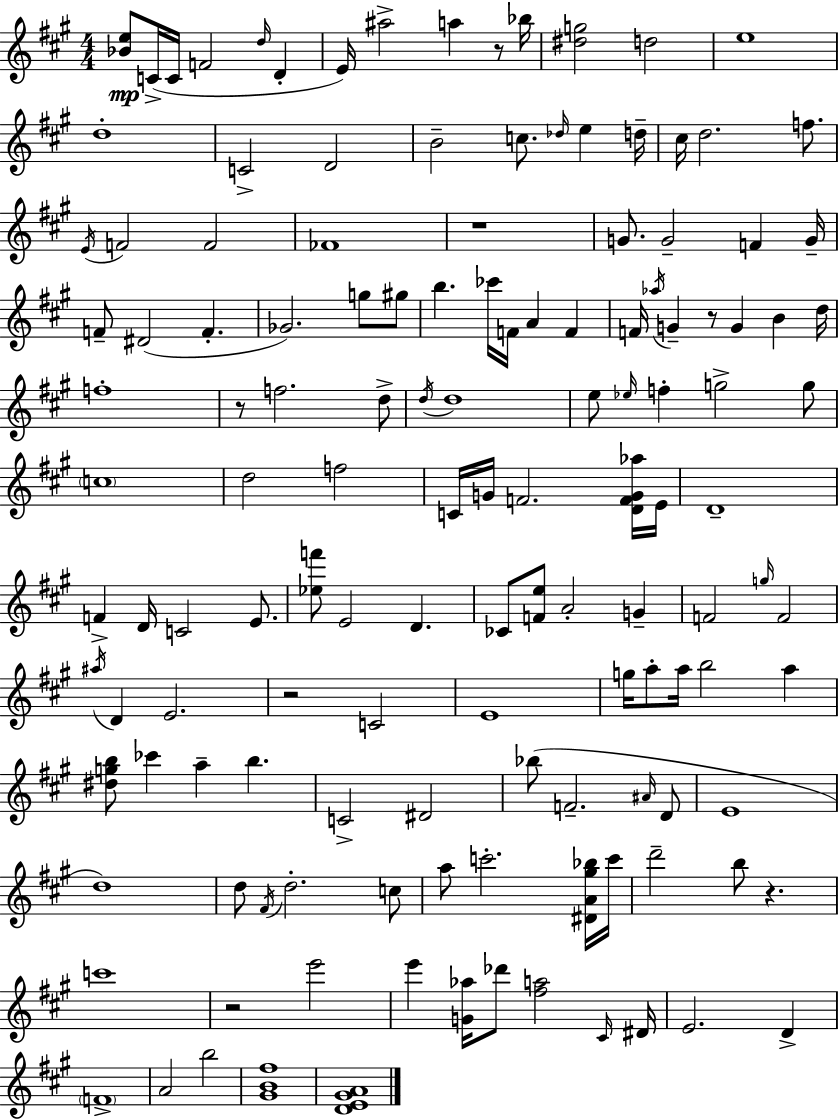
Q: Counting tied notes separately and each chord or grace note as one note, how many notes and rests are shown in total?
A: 136